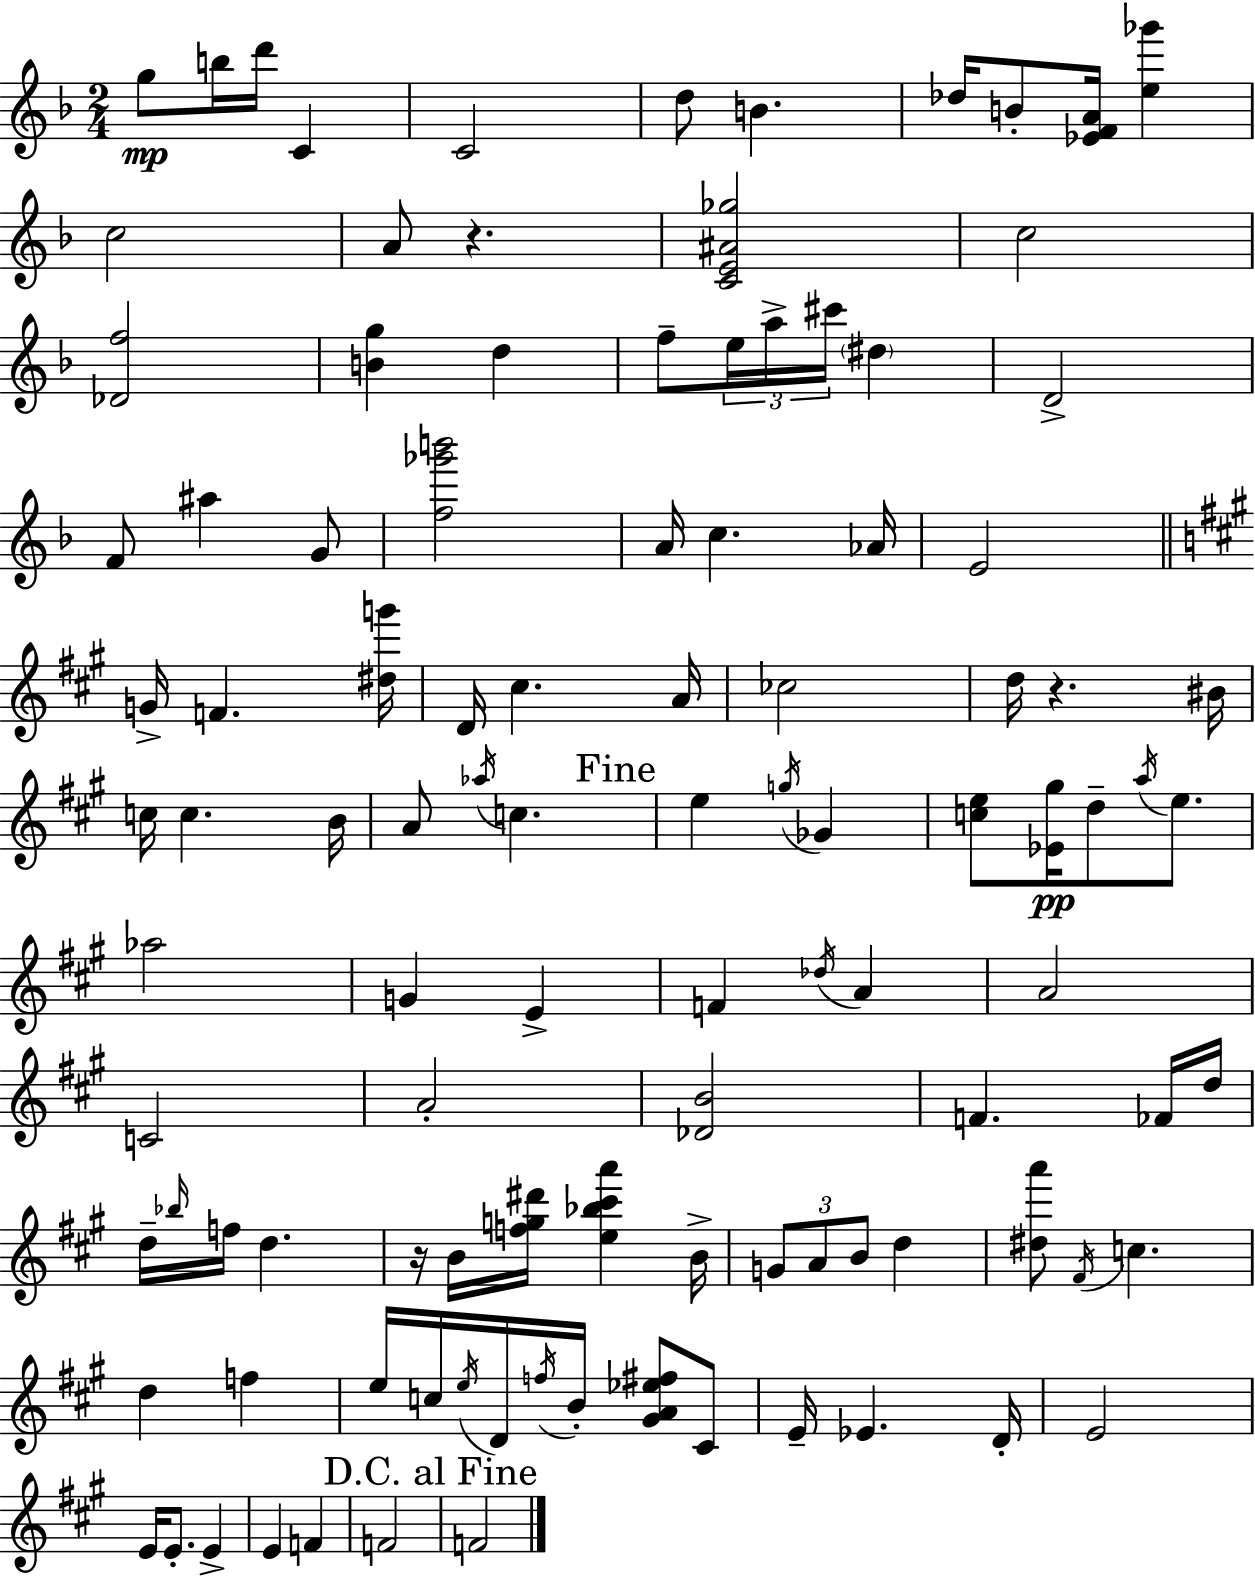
G5/e B5/s D6/s C4/q C4/h D5/e B4/q. Db5/s B4/e [Eb4,F4,A4]/s [E5,Gb6]/q C5/h A4/e R/q. [C4,E4,A#4,Gb5]/h C5/h [Db4,F5]/h [B4,G5]/q D5/q F5/e 3(E5/s A5/s C#6/s) D#5/q D4/h F4/e A#5/q G4/e [F5,Gb6,B6]/h A4/s C5/q. Ab4/s E4/h G4/s F4/q. [D#5,G6]/s D4/s C#5/q. A4/s Cb5/h D5/s R/q. B#4/s C5/s C5/q. B4/s A4/e {Ab5/s} C5/q. E5/q {G5/s} Gb4/q [C5,E5]/e [Eb4,G#5]/s D5/e {A5/s} E5/e. Ab5/h G4/q E4/q F4/q {Db5/s} A4/q A4/h C4/h A4/h [Db4,B4]/h F4/q. Fb4/s D5/s D5/s {Bb5/s} F5/s D5/q. R/s B4/s [F5,G5,D#6]/s [E5,Bb5,C#6,A6]/q B4/s 3(G4/e A4/e B4/e) D5/q [D#5,A6]/e {F#4/s} C5/q. D5/q F5/q E5/s C5/s {E5/s} D4/s {F5/s} B4/s [G#4,A4,Eb5,F#5]/e C#4/e E4/s Eb4/q. D4/s E4/h E4/s E4/e. E4/q E4/q F4/q F4/h F4/h